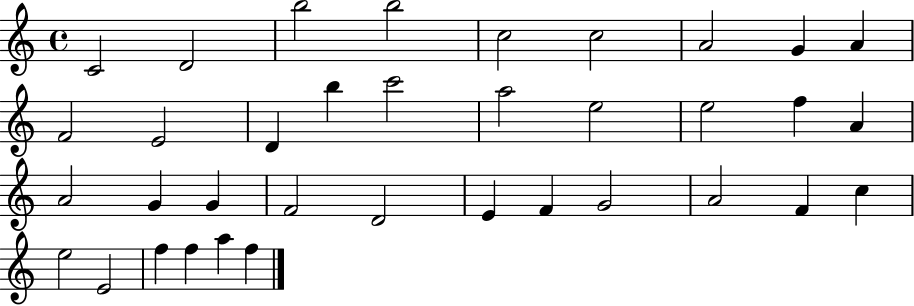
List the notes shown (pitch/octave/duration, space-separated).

C4/h D4/h B5/h B5/h C5/h C5/h A4/h G4/q A4/q F4/h E4/h D4/q B5/q C6/h A5/h E5/h E5/h F5/q A4/q A4/h G4/q G4/q F4/h D4/h E4/q F4/q G4/h A4/h F4/q C5/q E5/h E4/h F5/q F5/q A5/q F5/q